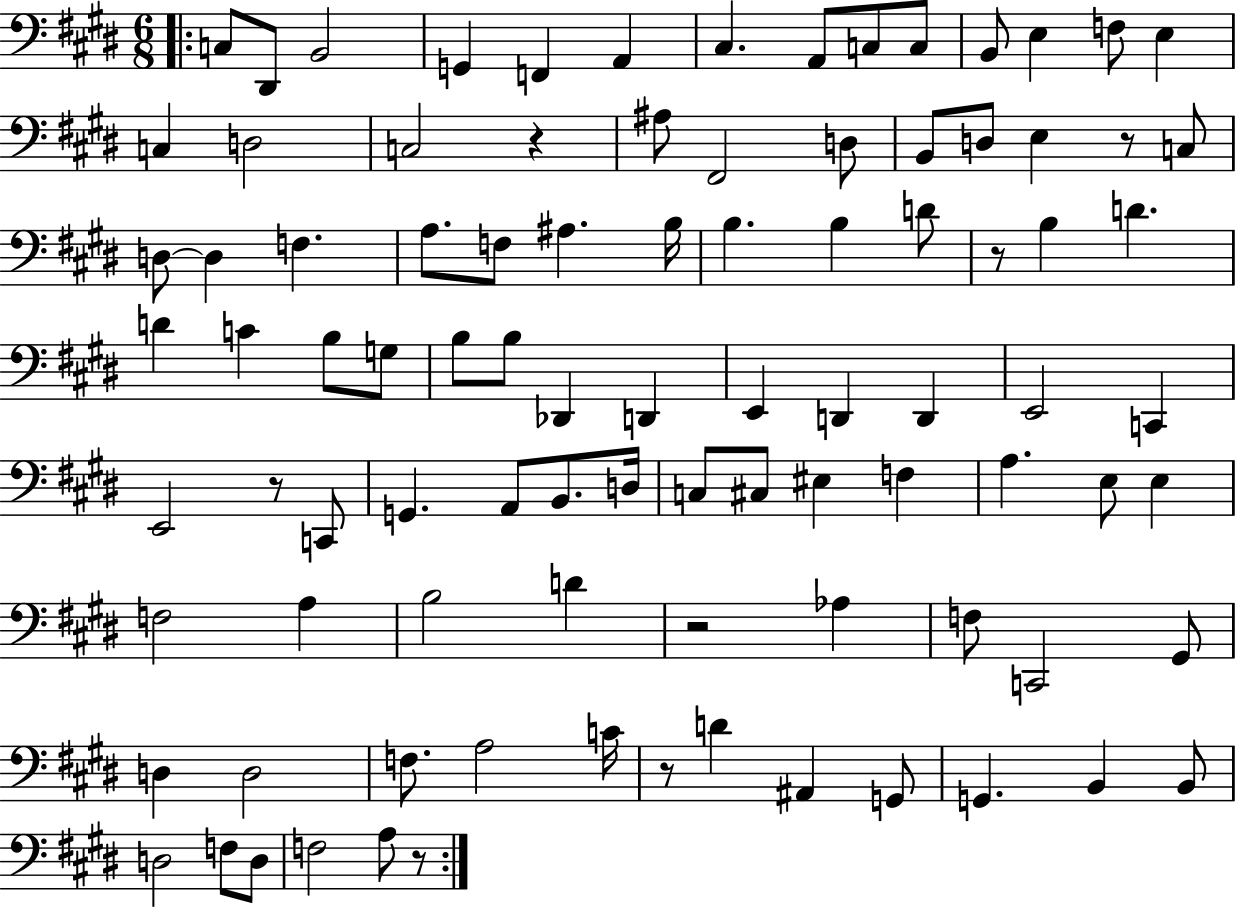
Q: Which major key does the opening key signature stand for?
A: E major